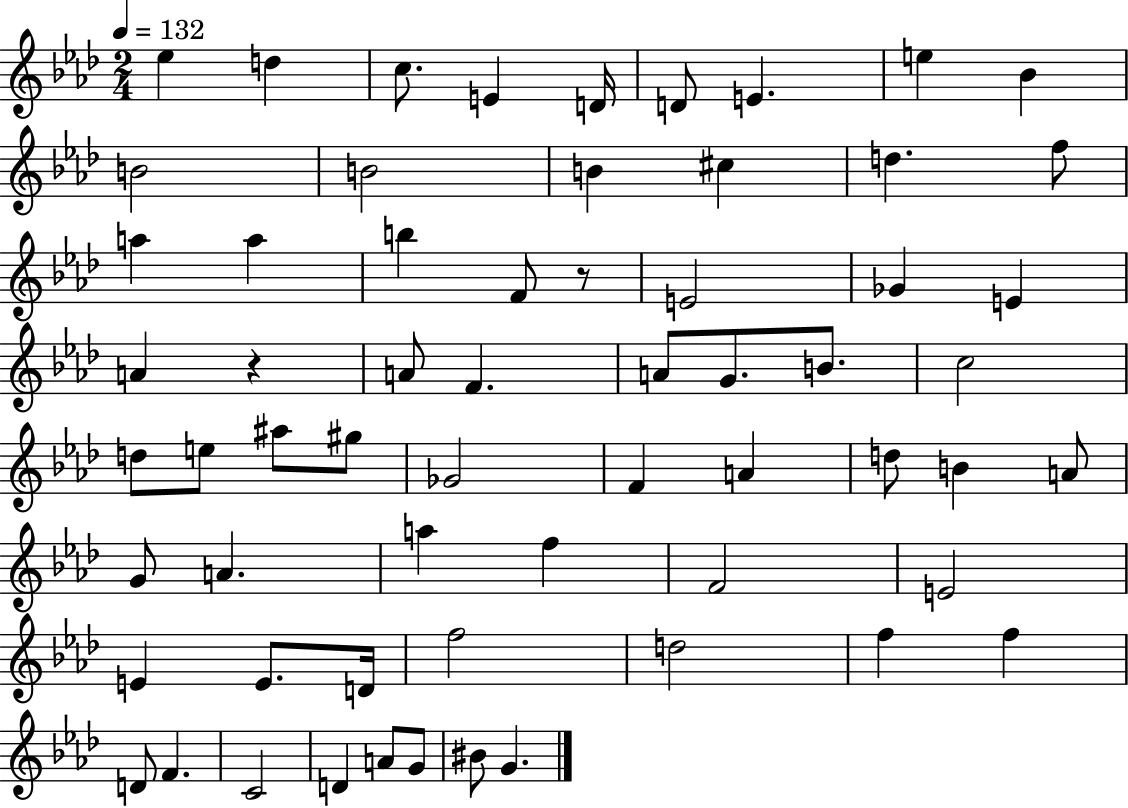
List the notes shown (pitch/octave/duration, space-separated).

Eb5/q D5/q C5/e. E4/q D4/s D4/e E4/q. E5/q Bb4/q B4/h B4/h B4/q C#5/q D5/q. F5/e A5/q A5/q B5/q F4/e R/e E4/h Gb4/q E4/q A4/q R/q A4/e F4/q. A4/e G4/e. B4/e. C5/h D5/e E5/e A#5/e G#5/e Gb4/h F4/q A4/q D5/e B4/q A4/e G4/e A4/q. A5/q F5/q F4/h E4/h E4/q E4/e. D4/s F5/h D5/h F5/q F5/q D4/e F4/q. C4/h D4/q A4/e G4/e B#4/e G4/q.